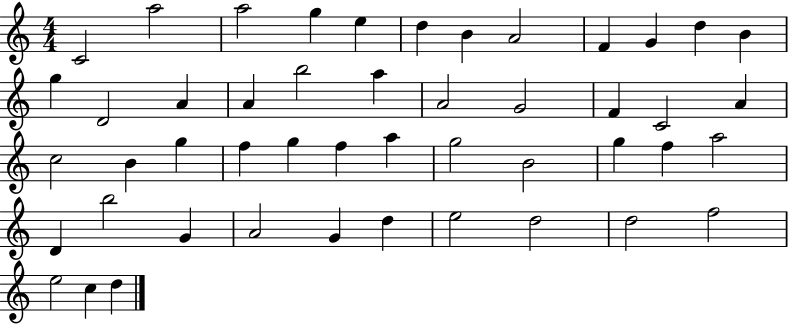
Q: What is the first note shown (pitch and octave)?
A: C4